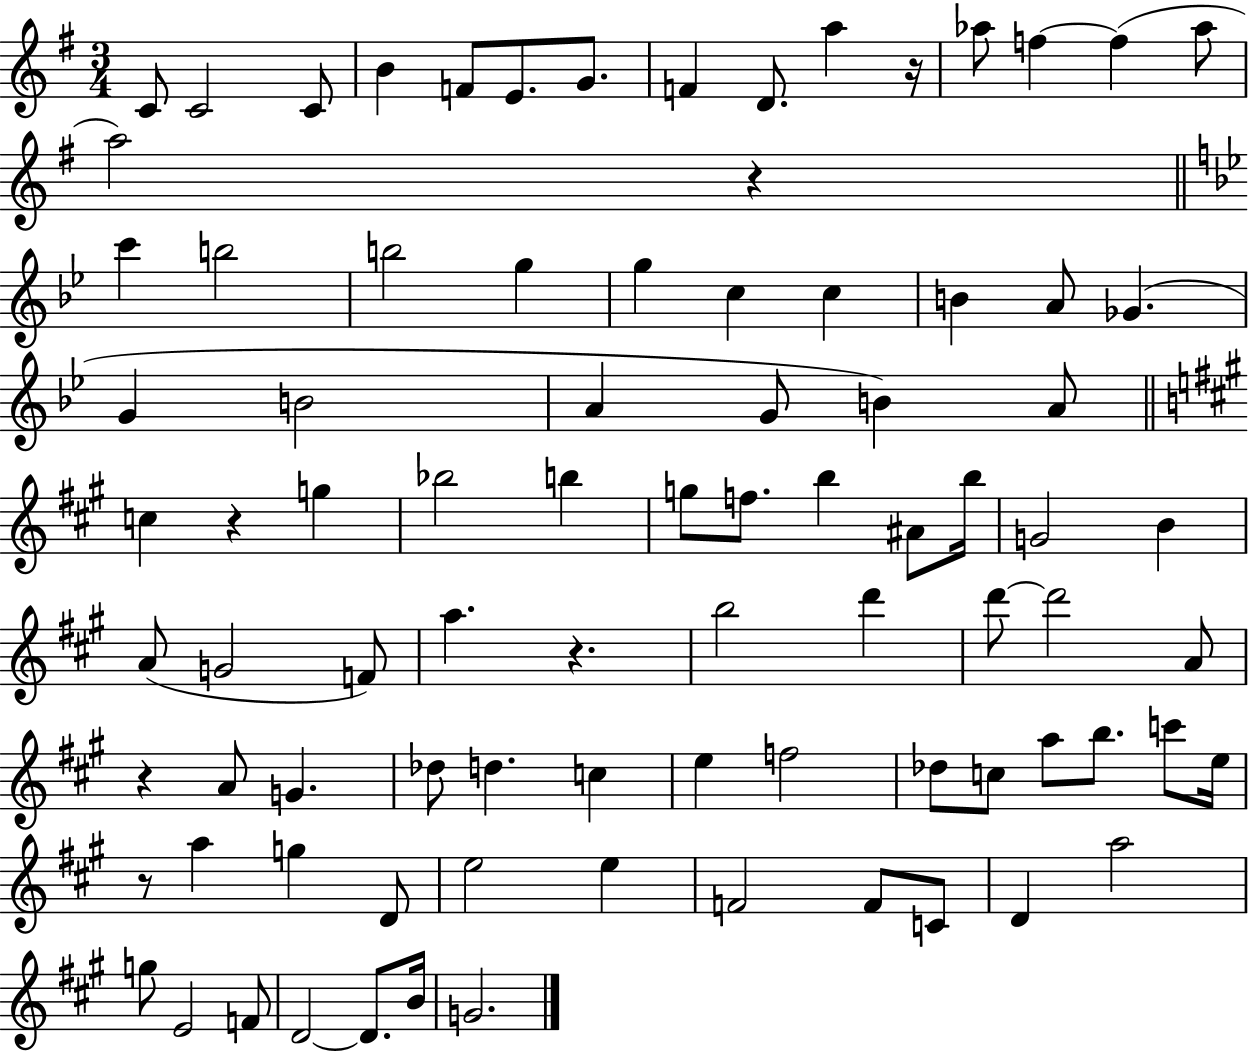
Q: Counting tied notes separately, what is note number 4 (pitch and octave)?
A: B4